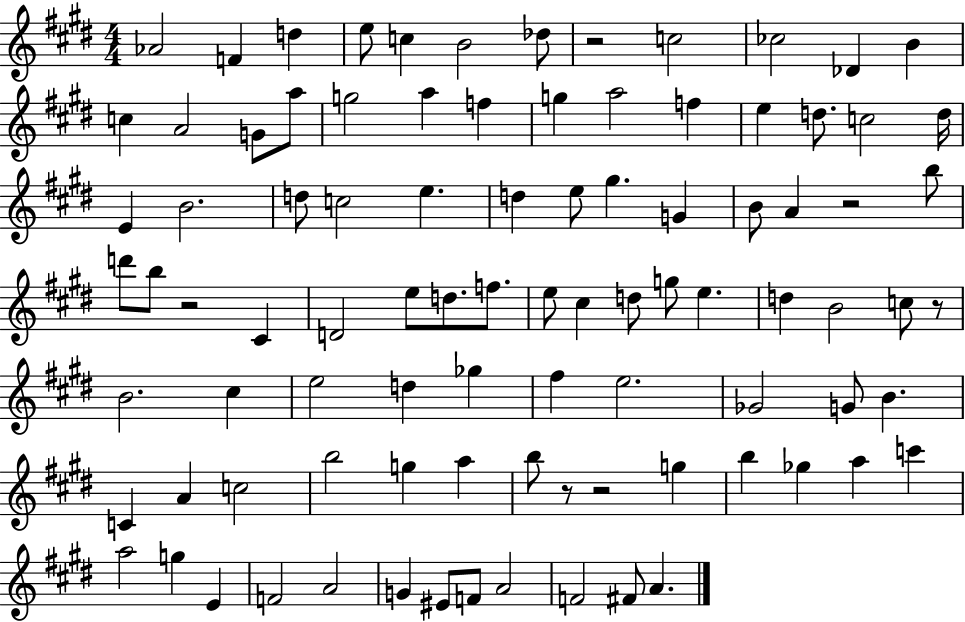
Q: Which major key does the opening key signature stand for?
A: E major